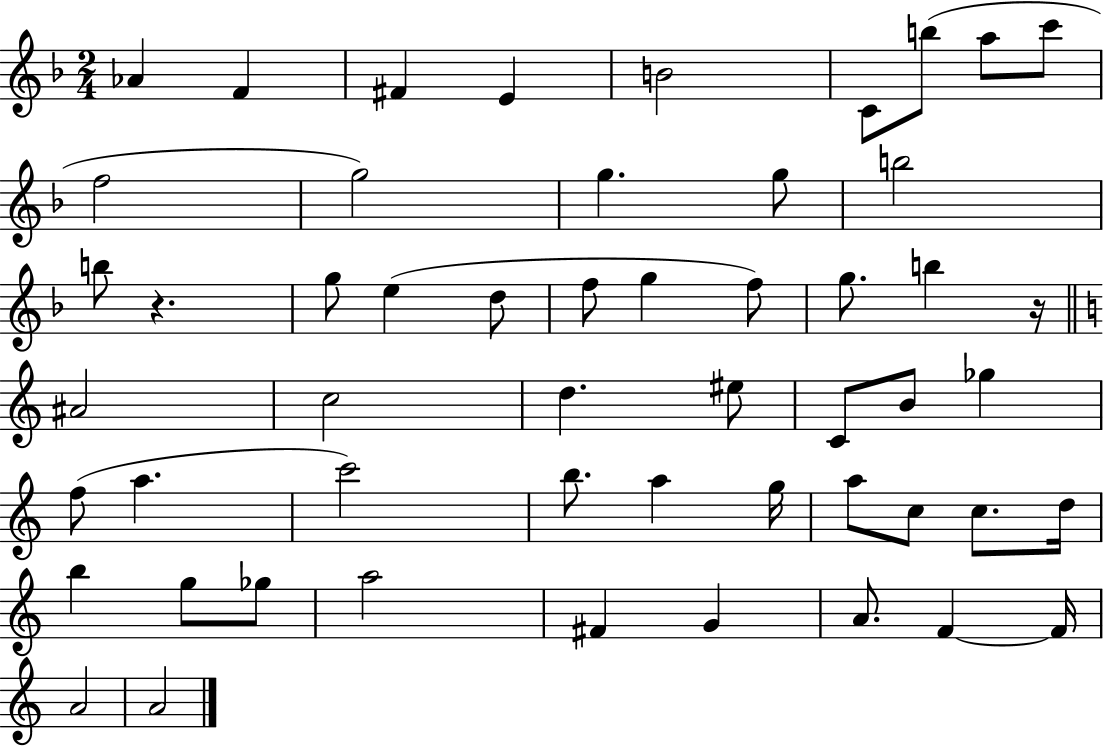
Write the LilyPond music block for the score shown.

{
  \clef treble
  \numericTimeSignature
  \time 2/4
  \key f \major
  aes'4 f'4 | fis'4 e'4 | b'2 | c'8 b''8( a''8 c'''8 | \break f''2 | g''2) | g''4. g''8 | b''2 | \break b''8 r4. | g''8 e''4( d''8 | f''8 g''4 f''8) | g''8. b''4 r16 | \break \bar "||" \break \key a \minor ais'2 | c''2 | d''4. eis''8 | c'8 b'8 ges''4 | \break f''8( a''4. | c'''2) | b''8. a''4 g''16 | a''8 c''8 c''8. d''16 | \break b''4 g''8 ges''8 | a''2 | fis'4 g'4 | a'8. f'4~ f'16 | \break a'2 | a'2 | \bar "|."
}